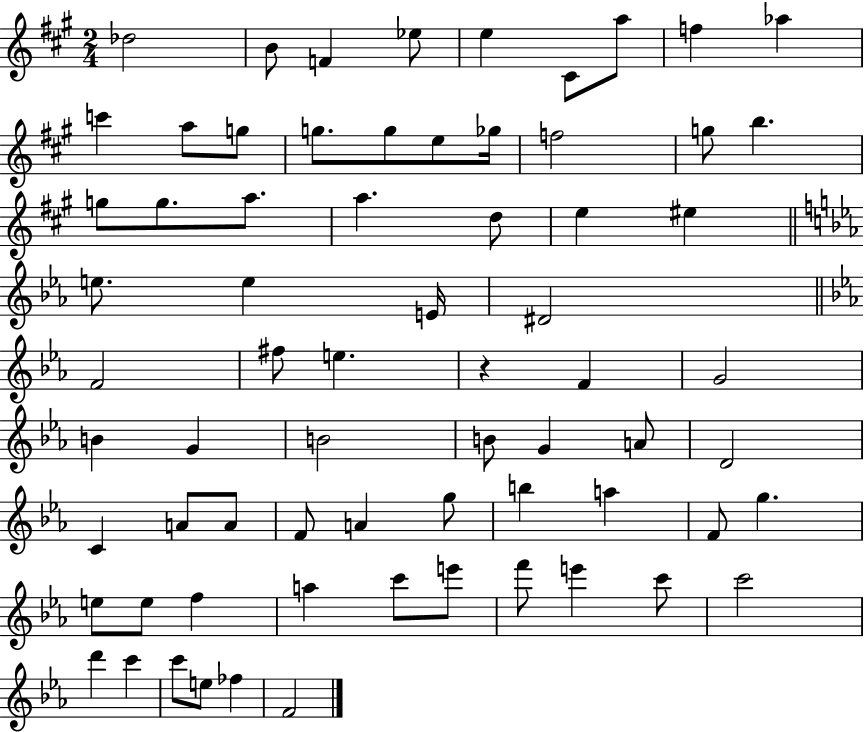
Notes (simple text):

Db5/h B4/e F4/q Eb5/e E5/q C#4/e A5/e F5/q Ab5/q C6/q A5/e G5/e G5/e. G5/e E5/e Gb5/s F5/h G5/e B5/q. G5/e G5/e. A5/e. A5/q. D5/e E5/q E#5/q E5/e. E5/q E4/s D#4/h F4/h F#5/e E5/q. R/q F4/q G4/h B4/q G4/q B4/h B4/e G4/q A4/e D4/h C4/q A4/e A4/e F4/e A4/q G5/e B5/q A5/q F4/e G5/q. E5/e E5/e F5/q A5/q C6/e E6/e F6/e E6/q C6/e C6/h D6/q C6/q C6/e E5/e Fb5/q F4/h